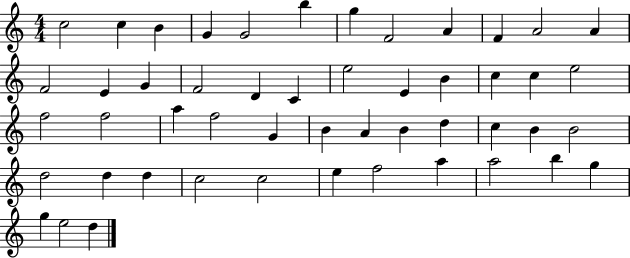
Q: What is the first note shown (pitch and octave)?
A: C5